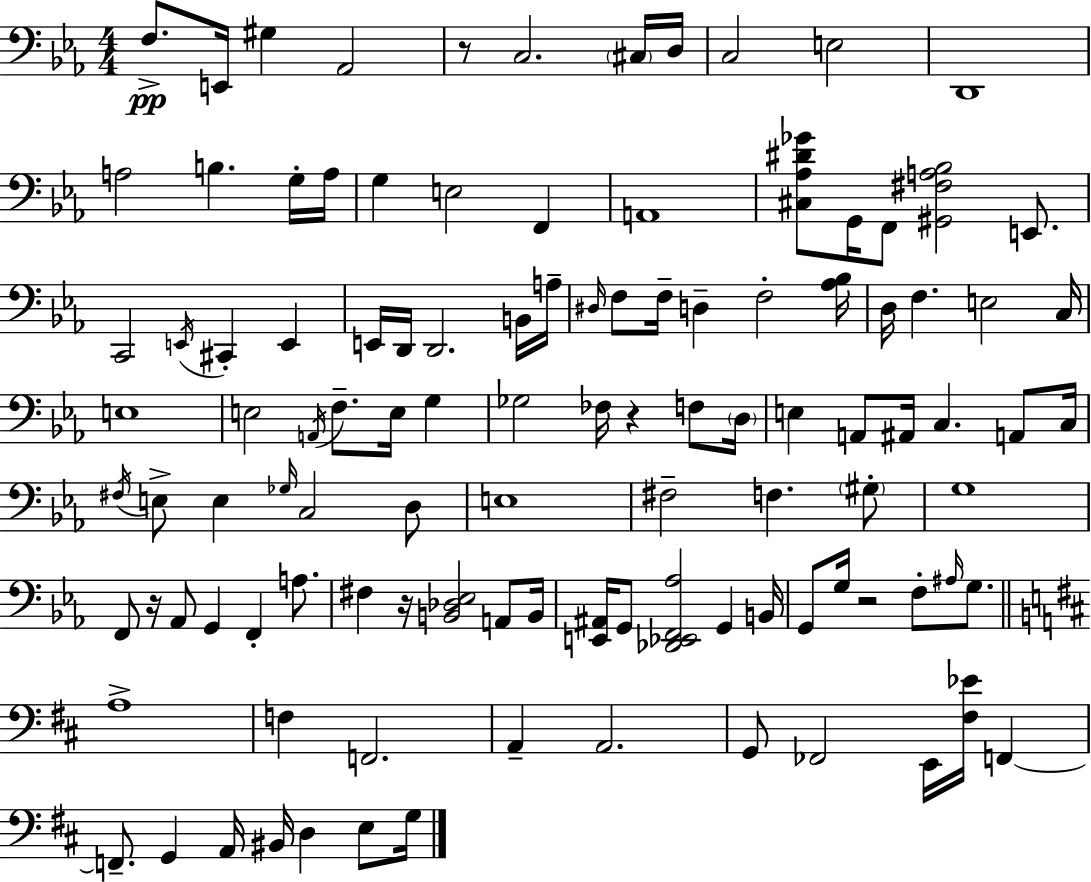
F3/e. E2/s G#3/q Ab2/h R/e C3/h. C#3/s D3/s C3/h E3/h D2/w A3/h B3/q. G3/s A3/s G3/q E3/h F2/q A2/w [C#3,Ab3,D#4,Gb4]/e G2/s F2/e [G#2,F#3,A3,Bb3]/h E2/e. C2/h {E2/s} C#2/q E2/q E2/s D2/s D2/h. B2/s A3/s {D#3/s} F3/e F3/s D3/q F3/h [Ab3,Bb3]/s D3/s F3/q. E3/h C3/s E3/w E3/h {A2/s} F3/e. E3/s G3/q Gb3/h Fb3/s R/q F3/e D3/s E3/q A2/e A#2/s C3/q. A2/e C3/s {F#3/s} E3/e E3/q {Gb3/s} C3/h D3/e E3/w F#3/h F3/q. G#3/e G3/w F2/e R/s Ab2/e G2/q F2/q A3/e. F#3/q R/s [B2,Db3,Eb3]/h A2/e B2/s [E2,A#2]/s G2/e [Db2,Eb2,F2,Ab3]/h G2/q B2/s G2/e G3/s R/h F3/e {A#3/s} G3/e. A3/w F3/q F2/h. A2/q A2/h. G2/e Fb2/h E2/s [F#3,Eb4]/s F2/q F2/e. G2/q A2/s B#2/s D3/q E3/e G3/s